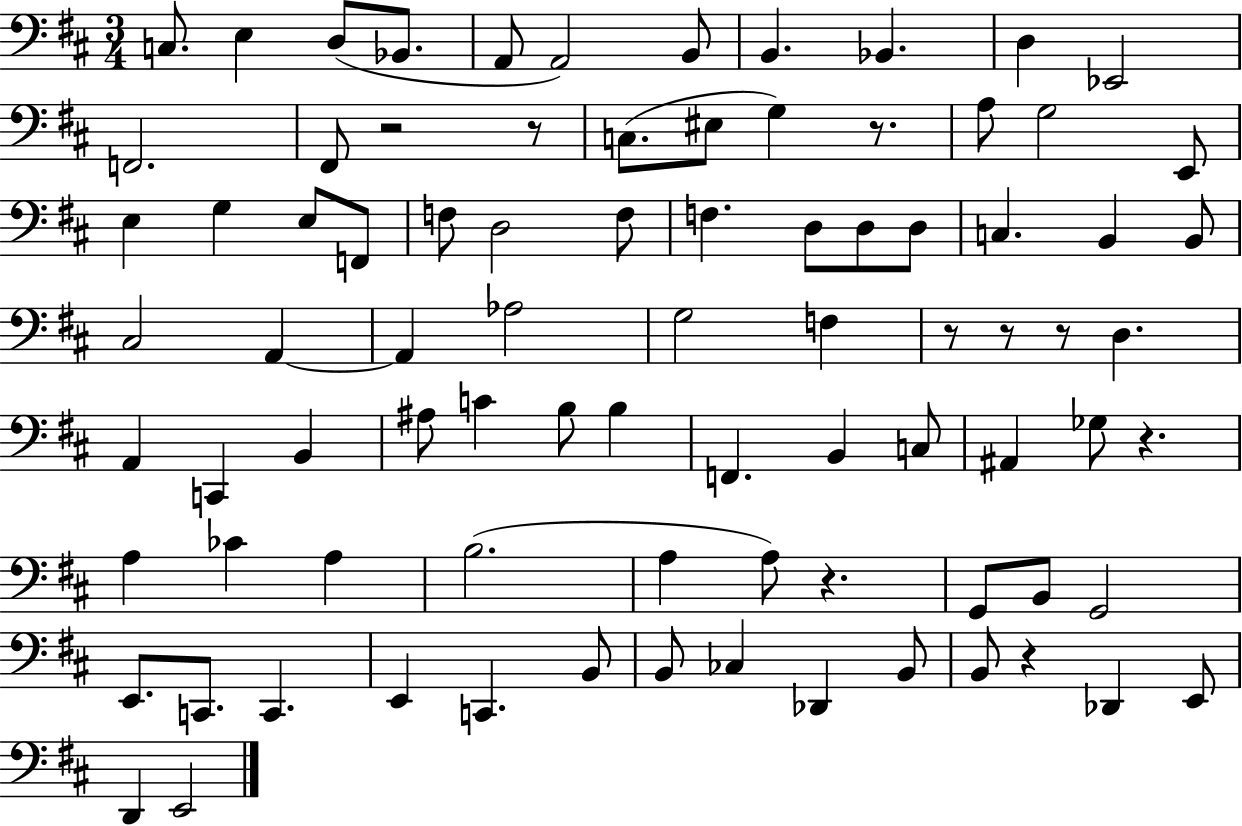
{
  \clef bass
  \numericTimeSignature
  \time 3/4
  \key d \major
  c8. e4 d8( bes,8. | a,8 a,2) b,8 | b,4. bes,4. | d4 ees,2 | \break f,2. | fis,8 r2 r8 | c8.( eis8 g4) r8. | a8 g2 e,8 | \break e4 g4 e8 f,8 | f8 d2 f8 | f4. d8 d8 d8 | c4. b,4 b,8 | \break cis2 a,4~ | a,4 aes2 | g2 f4 | r8 r8 r8 d4. | \break a,4 c,4 b,4 | ais8 c'4 b8 b4 | f,4. b,4 c8 | ais,4 ges8 r4. | \break a4 ces'4 a4 | b2.( | a4 a8) r4. | g,8 b,8 g,2 | \break e,8. c,8. c,4. | e,4 c,4. b,8 | b,8 ces4 des,4 b,8 | b,8 r4 des,4 e,8 | \break d,4 e,2 | \bar "|."
}